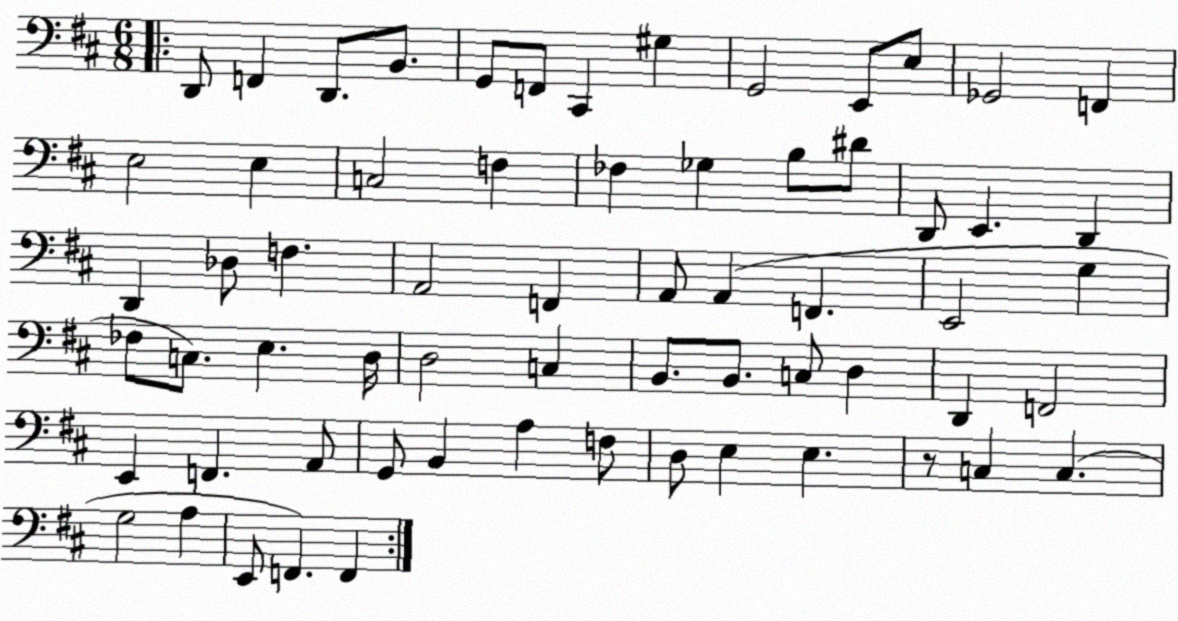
X:1
T:
M:6/8
L:1/8
K:D clef=bass
|: D,, =F,,2 D,,3/2 B,,3/2 | G,, =F,, C,,2 ^G,2 | G,,4 E,, E, | _G,,4 =F,,2 |
E,4 E,2 | =C,4 =F,2 | _F,2 _G,2 B, ^D | D,, E,,3 D,,2 |
D,,2 _D, =F,3 | A,,4 =F,,2 | A,, (A,,2 =F,,3 | E,,4 G,2 |
_F, =C,3/2) E,3 D,/2 | D,4 =C,2 | B,,3/2 B,,3/2 =C, D,2 | D,,2 =F,,4 |
E,,2 =F,,3 A,, | G,, B,,2 A,2 =F, | D, E,2 E,3 | z =C,2 (=C,3 |
G,4 A,2 | E,, =F,,3) =F,,2 :|